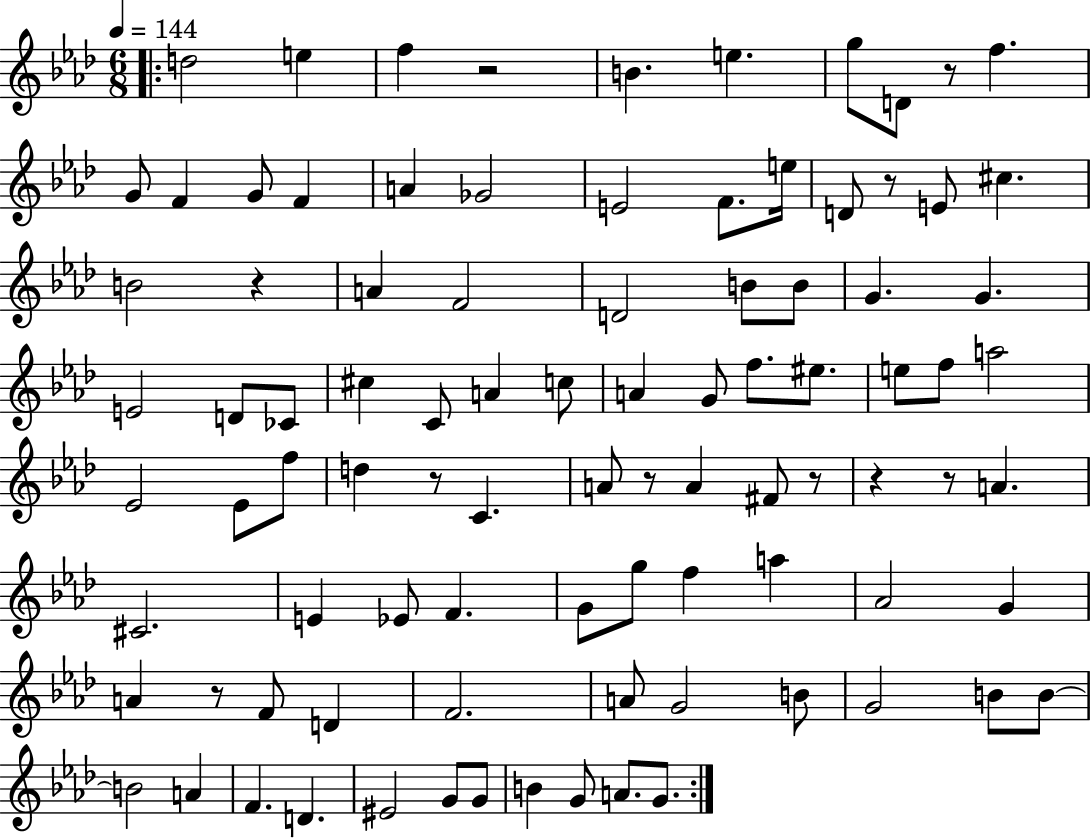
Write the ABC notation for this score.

X:1
T:
M:6/8
L:1/8
Q:1/4=144
K:Ab
|: =d4 =e2 | f2 z4 | =B3 =e3 | g =D z f3 |
G F2 G F2 | =A2 _G4 | =E4 F3/2 =e/2 | =D z =E ^c3 |
=B4 z2 | =A2 F4 | =D4 =B =B | G3 G3 |
=E4 =D _C | ^c2 =C =A2 =c | =A2 G f3/2 ^e3/2 | =e f =a4 |
E4 E f | =d2 z C3 | =A z =A2 ^F z | z2 z =A3 |
^C6 | =E2 _E F3 | G g f2 =a2 | A4 G2 |
=A2 z F =D2 | F6 | =A G4 =B | G4 =B =B- |
=B4 =A2 | F3 =D3 | ^E4 G G | =B2 G =A3/2 G3/2 :|